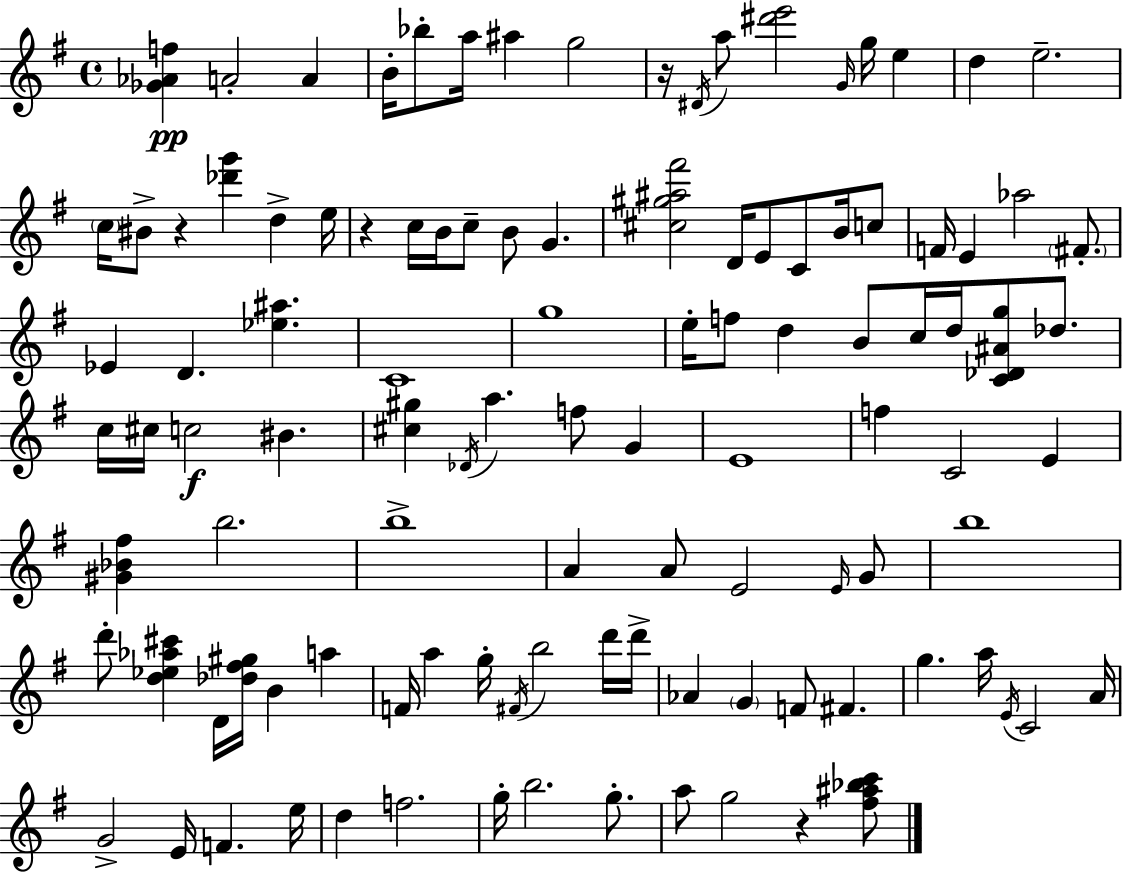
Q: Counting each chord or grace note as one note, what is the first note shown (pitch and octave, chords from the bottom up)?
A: [Gb4,Ab4,F5]